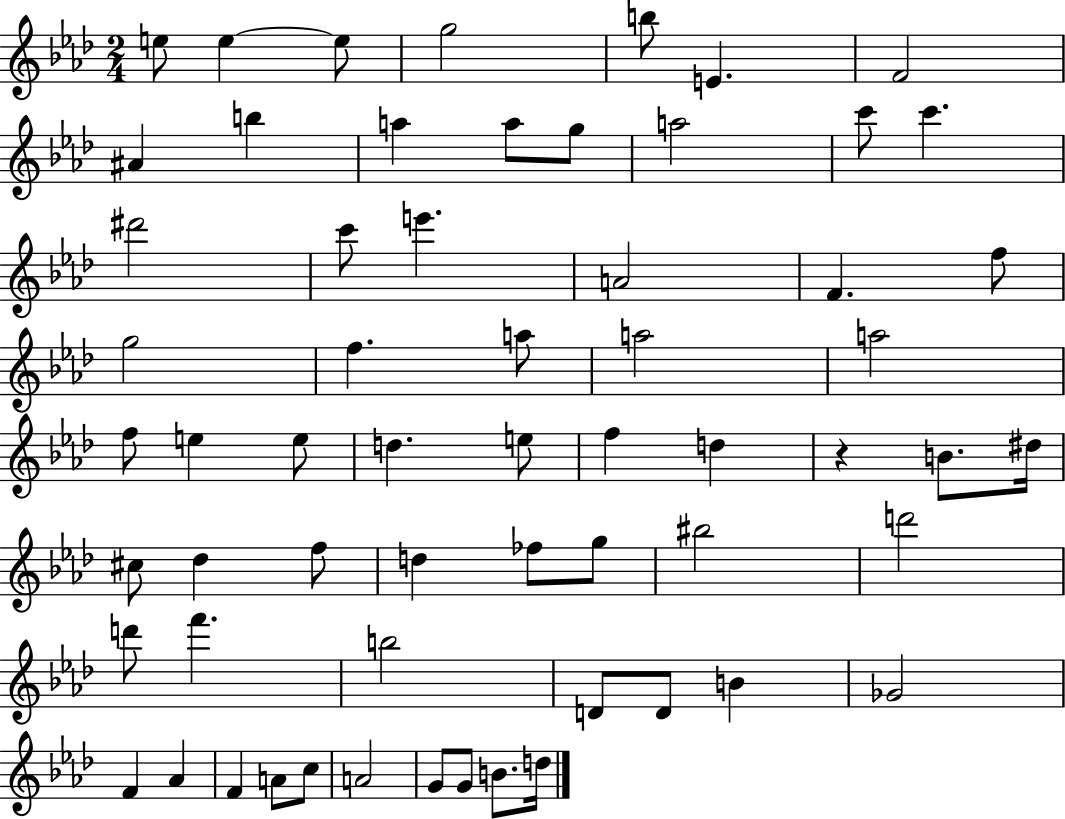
{
  \clef treble
  \numericTimeSignature
  \time 2/4
  \key aes \major
  e''8 e''4~ e''8 | g''2 | b''8 e'4. | f'2 | \break ais'4 b''4 | a''4 a''8 g''8 | a''2 | c'''8 c'''4. | \break dis'''2 | c'''8 e'''4. | a'2 | f'4. f''8 | \break g''2 | f''4. a''8 | a''2 | a''2 | \break f''8 e''4 e''8 | d''4. e''8 | f''4 d''4 | r4 b'8. dis''16 | \break cis''8 des''4 f''8 | d''4 fes''8 g''8 | bis''2 | d'''2 | \break d'''8 f'''4. | b''2 | d'8 d'8 b'4 | ges'2 | \break f'4 aes'4 | f'4 a'8 c''8 | a'2 | g'8 g'8 b'8. d''16 | \break \bar "|."
}